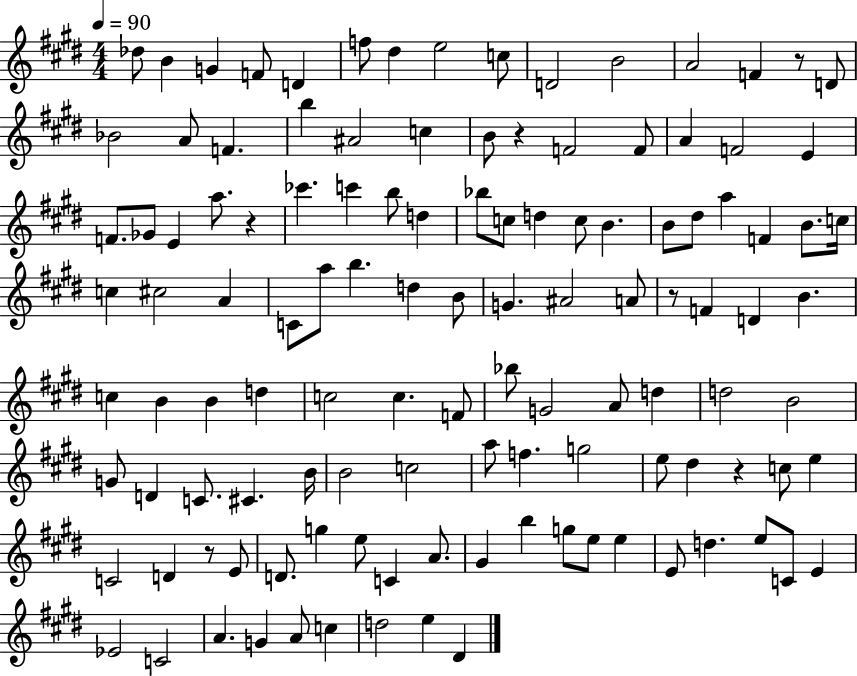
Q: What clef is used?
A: treble